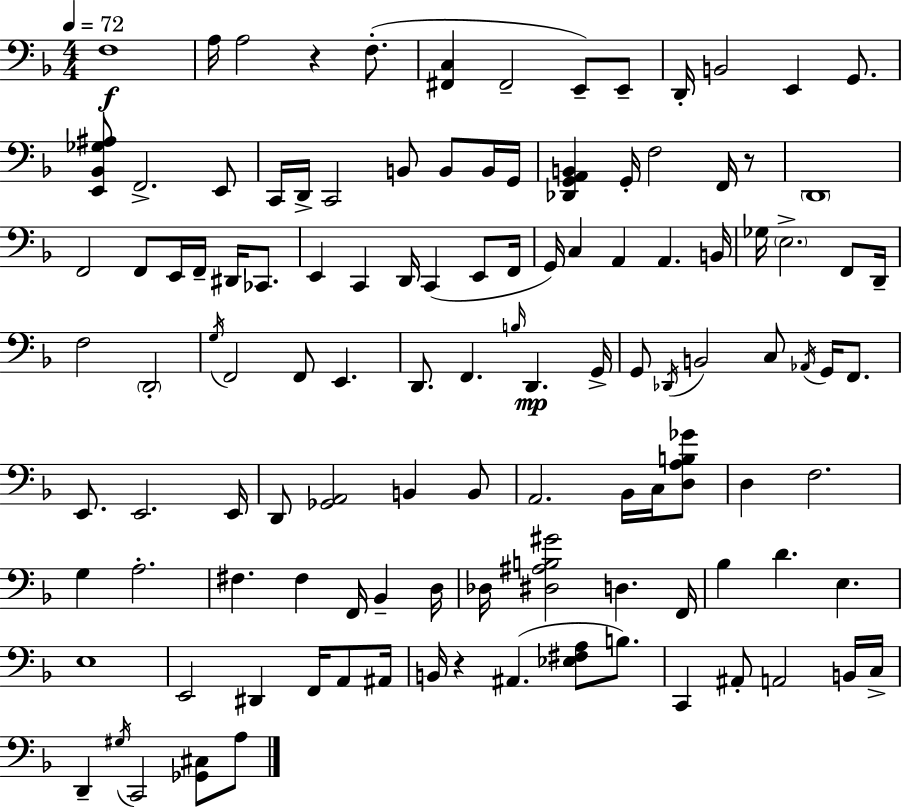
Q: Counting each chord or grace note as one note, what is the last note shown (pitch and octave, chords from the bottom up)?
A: A3